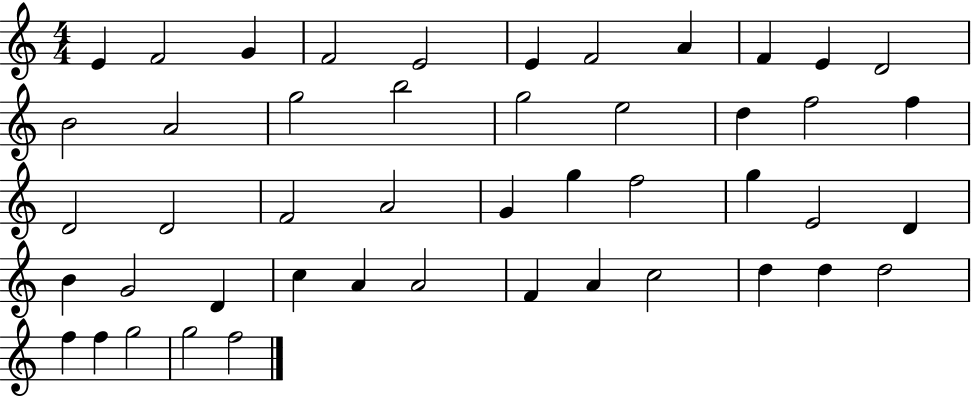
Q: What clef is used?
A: treble